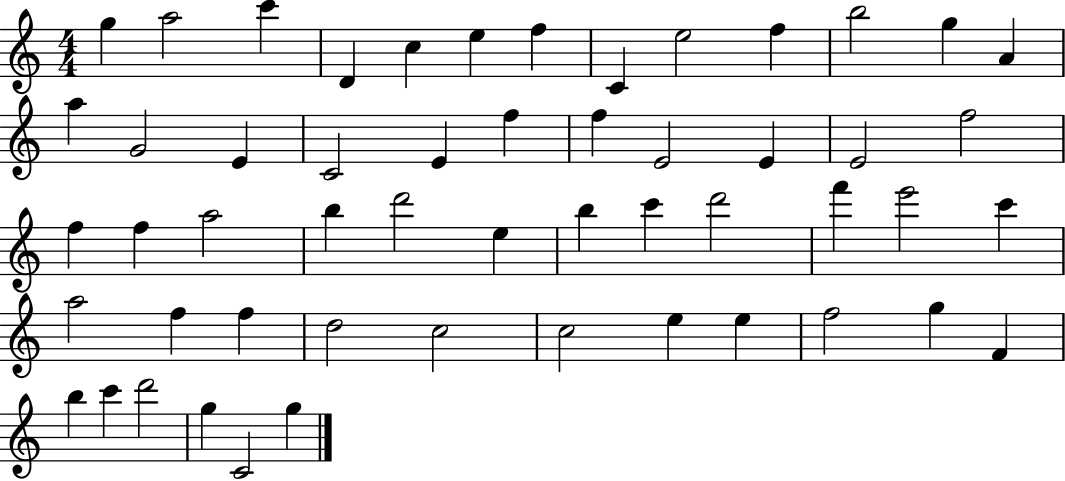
G5/q A5/h C6/q D4/q C5/q E5/q F5/q C4/q E5/h F5/q B5/h G5/q A4/q A5/q G4/h E4/q C4/h E4/q F5/q F5/q E4/h E4/q E4/h F5/h F5/q F5/q A5/h B5/q D6/h E5/q B5/q C6/q D6/h F6/q E6/h C6/q A5/h F5/q F5/q D5/h C5/h C5/h E5/q E5/q F5/h G5/q F4/q B5/q C6/q D6/h G5/q C4/h G5/q